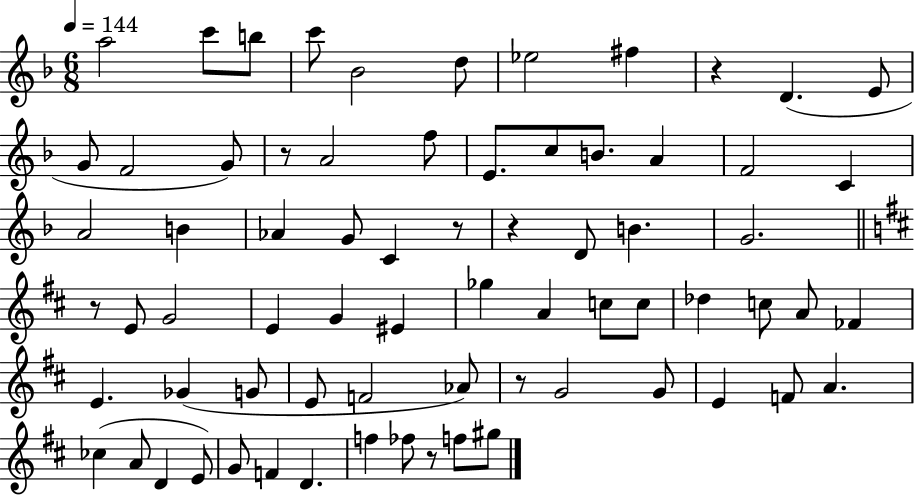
A5/h C6/e B5/e C6/e Bb4/h D5/e Eb5/h F#5/q R/q D4/q. E4/e G4/e F4/h G4/e R/e A4/h F5/e E4/e. C5/e B4/e. A4/q F4/h C4/q A4/h B4/q Ab4/q G4/e C4/q R/e R/q D4/e B4/q. G4/h. R/e E4/e G4/h E4/q G4/q E#4/q Gb5/q A4/q C5/e C5/e Db5/q C5/e A4/e Fb4/q E4/q. Gb4/q G4/e E4/e F4/h Ab4/e R/e G4/h G4/e E4/q F4/e A4/q. Cb5/q A4/e D4/q E4/e G4/e F4/q D4/q. F5/q Fb5/e R/e F5/e G#5/e